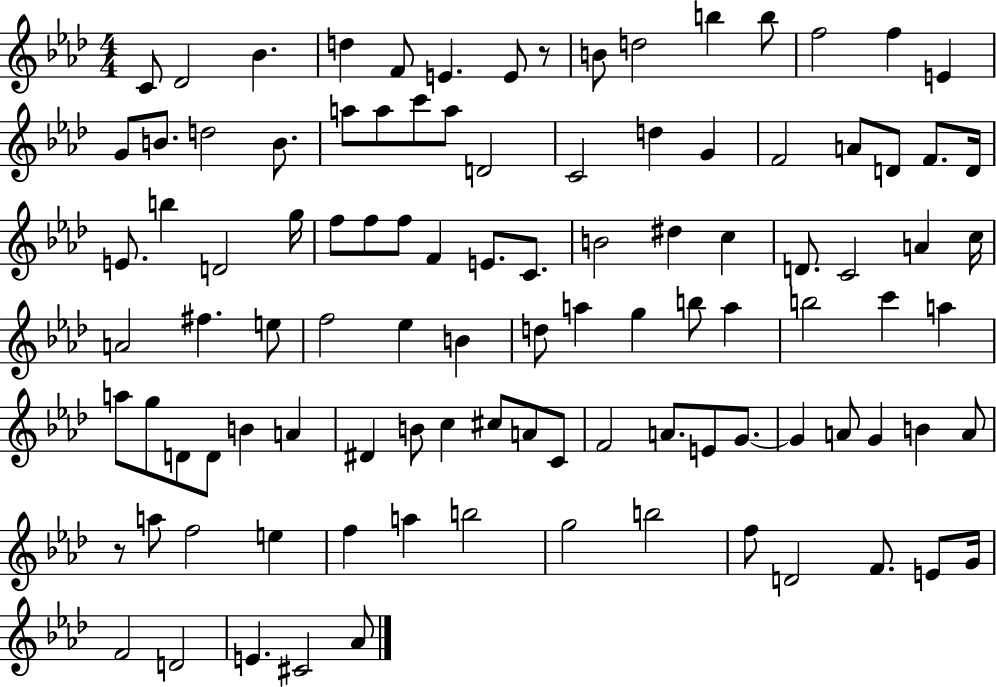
C4/e Db4/h Bb4/q. D5/q F4/e E4/q. E4/e R/e B4/e D5/h B5/q B5/e F5/h F5/q E4/q G4/e B4/e. D5/h B4/e. A5/e A5/e C6/e A5/e D4/h C4/h D5/q G4/q F4/h A4/e D4/e F4/e. D4/s E4/e. B5/q D4/h G5/s F5/e F5/e F5/e F4/q E4/e. C4/e. B4/h D#5/q C5/q D4/e. C4/h A4/q C5/s A4/h F#5/q. E5/e F5/h Eb5/q B4/q D5/e A5/q G5/q B5/e A5/q B5/h C6/q A5/q A5/e G5/e D4/e D4/e B4/q A4/q D#4/q B4/e C5/q C#5/e A4/e C4/e F4/h A4/e. E4/e G4/e. G4/q A4/e G4/q B4/q A4/e R/e A5/e F5/h E5/q F5/q A5/q B5/h G5/h B5/h F5/e D4/h F4/e. E4/e G4/s F4/h D4/h E4/q. C#4/h Ab4/e